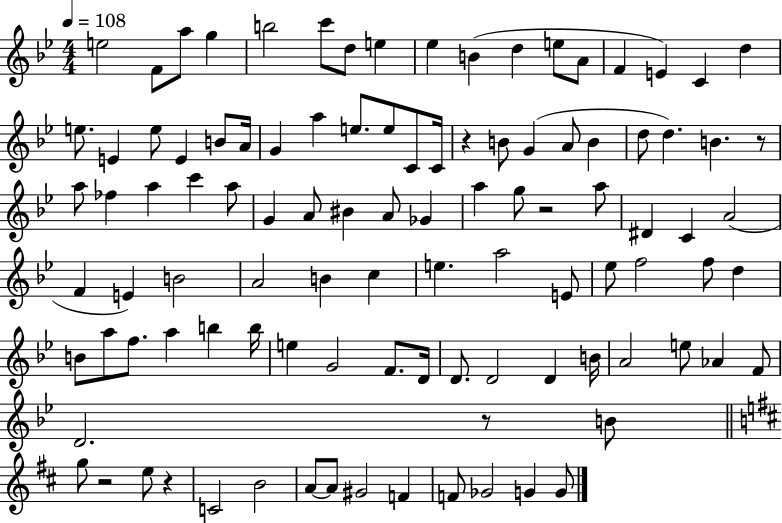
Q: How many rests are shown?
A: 6